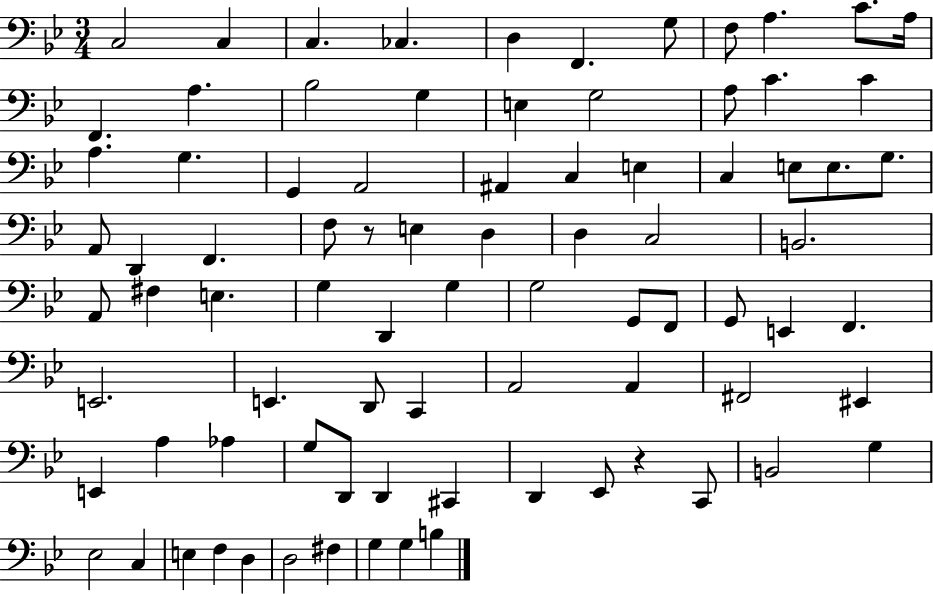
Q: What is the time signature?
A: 3/4